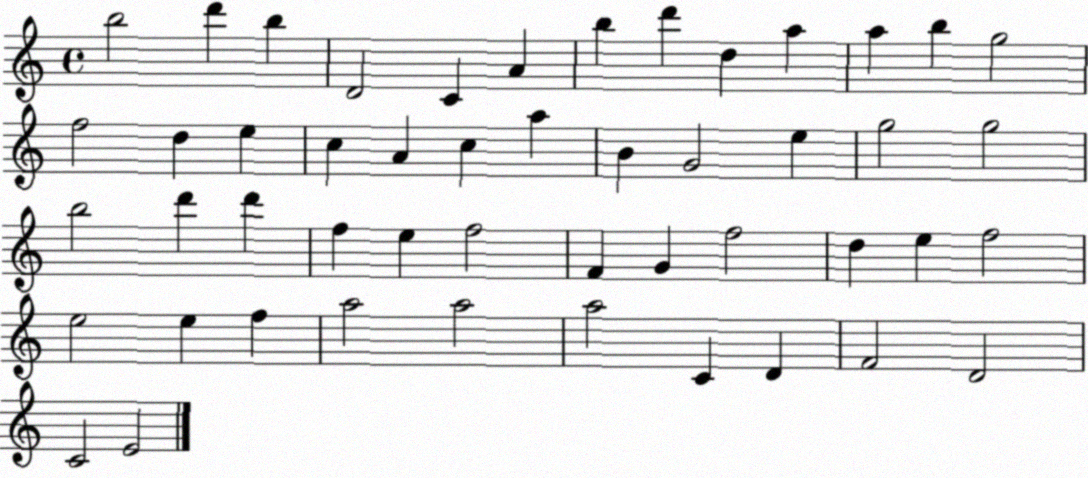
X:1
T:
M:C
L:1/8
K:C
b4 d'2 b2 | D4 C2 A2 | b2 d'2 d2 a2 | a2 b2 g4 |
f4 d2 e2 | c2 A2 c2 a2 | B2 G4 e2 | g4 g4 |
b4 d'2 d'2 | f2 e2 f4 | F2 G2 f4 | d2 e2 f4 |
e4 e2 f2 | a4 a4 | a4 C2 D2 | F4 D4 |
C4 E4 |]